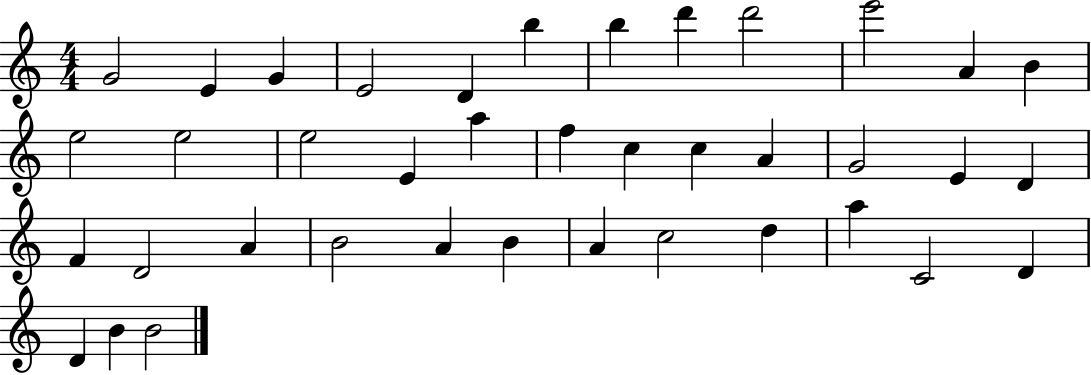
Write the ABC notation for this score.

X:1
T:
M:4/4
L:1/8
K:C
G4 E2 G2 | E4 D2 b2 | b2 d'2 d'4 | e'4 A2 B2 |
e4 e4 | e4 E2 a2 | f2 c2 c2 A2 | G4 E2 D2 |
F2 D4 A2 | B4 A2 B2 | A2 c4 d2 | a2 C4 D2 |
D2 B2 B4 |]